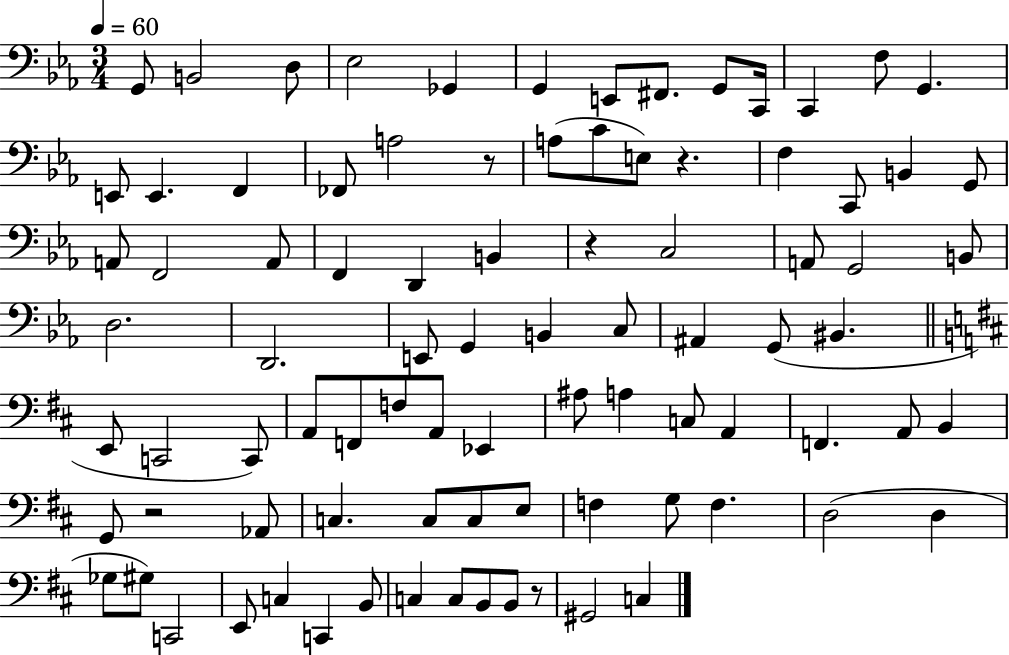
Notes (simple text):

G2/e B2/h D3/e Eb3/h Gb2/q G2/q E2/e F#2/e. G2/e C2/s C2/q F3/e G2/q. E2/e E2/q. F2/q Fb2/e A3/h R/e A3/e C4/e E3/e R/q. F3/q C2/e B2/q G2/e A2/e F2/h A2/e F2/q D2/q B2/q R/q C3/h A2/e G2/h B2/e D3/h. D2/h. E2/e G2/q B2/q C3/e A#2/q G2/e B#2/q. E2/e C2/h C2/e A2/e F2/e F3/e A2/e Eb2/q A#3/e A3/q C3/e A2/q F2/q. A2/e B2/q G2/e R/h Ab2/e C3/q. C3/e C3/e E3/e F3/q G3/e F3/q. D3/h D3/q Gb3/e G#3/e C2/h E2/e C3/q C2/q B2/e C3/q C3/e B2/e B2/e R/e G#2/h C3/q